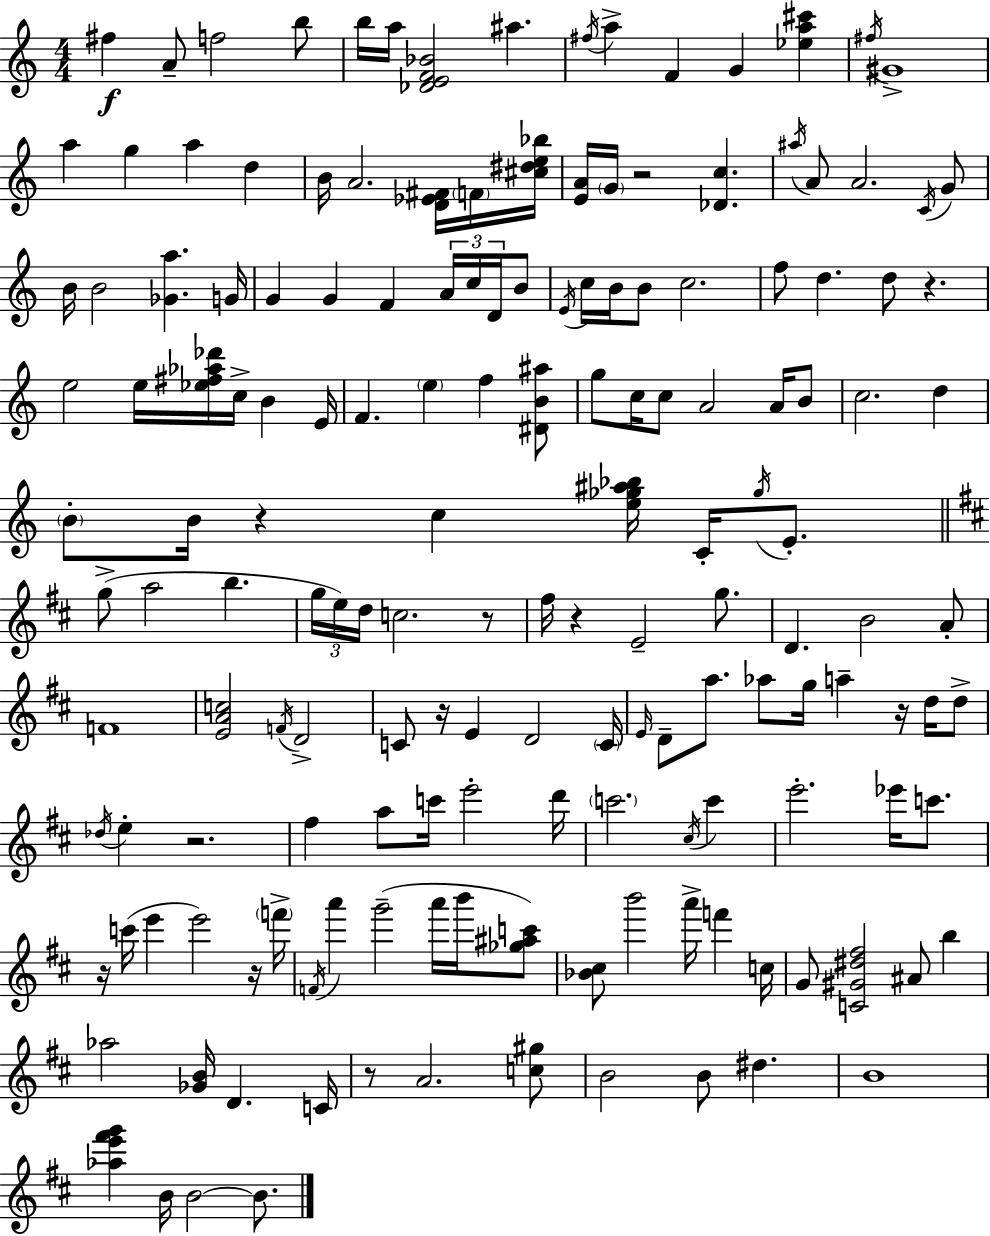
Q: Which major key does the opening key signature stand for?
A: C major